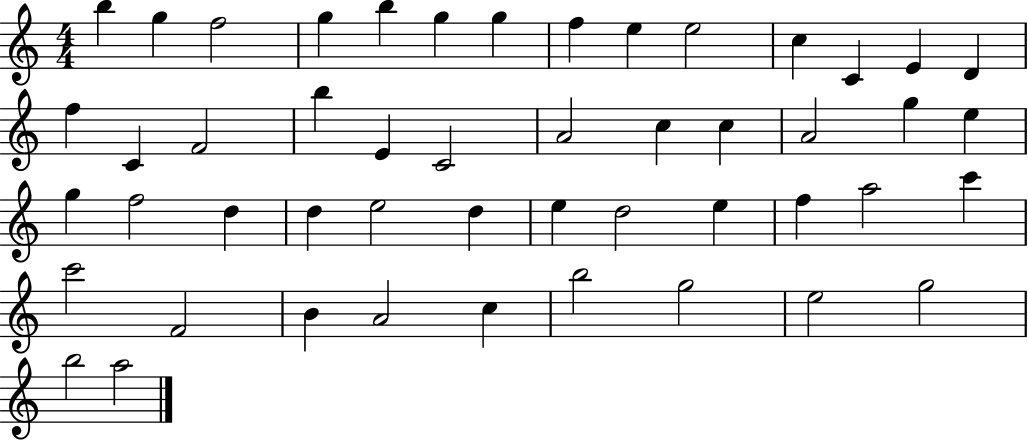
{
  \clef treble
  \numericTimeSignature
  \time 4/4
  \key c \major
  b''4 g''4 f''2 | g''4 b''4 g''4 g''4 | f''4 e''4 e''2 | c''4 c'4 e'4 d'4 | \break f''4 c'4 f'2 | b''4 e'4 c'2 | a'2 c''4 c''4 | a'2 g''4 e''4 | \break g''4 f''2 d''4 | d''4 e''2 d''4 | e''4 d''2 e''4 | f''4 a''2 c'''4 | \break c'''2 f'2 | b'4 a'2 c''4 | b''2 g''2 | e''2 g''2 | \break b''2 a''2 | \bar "|."
}